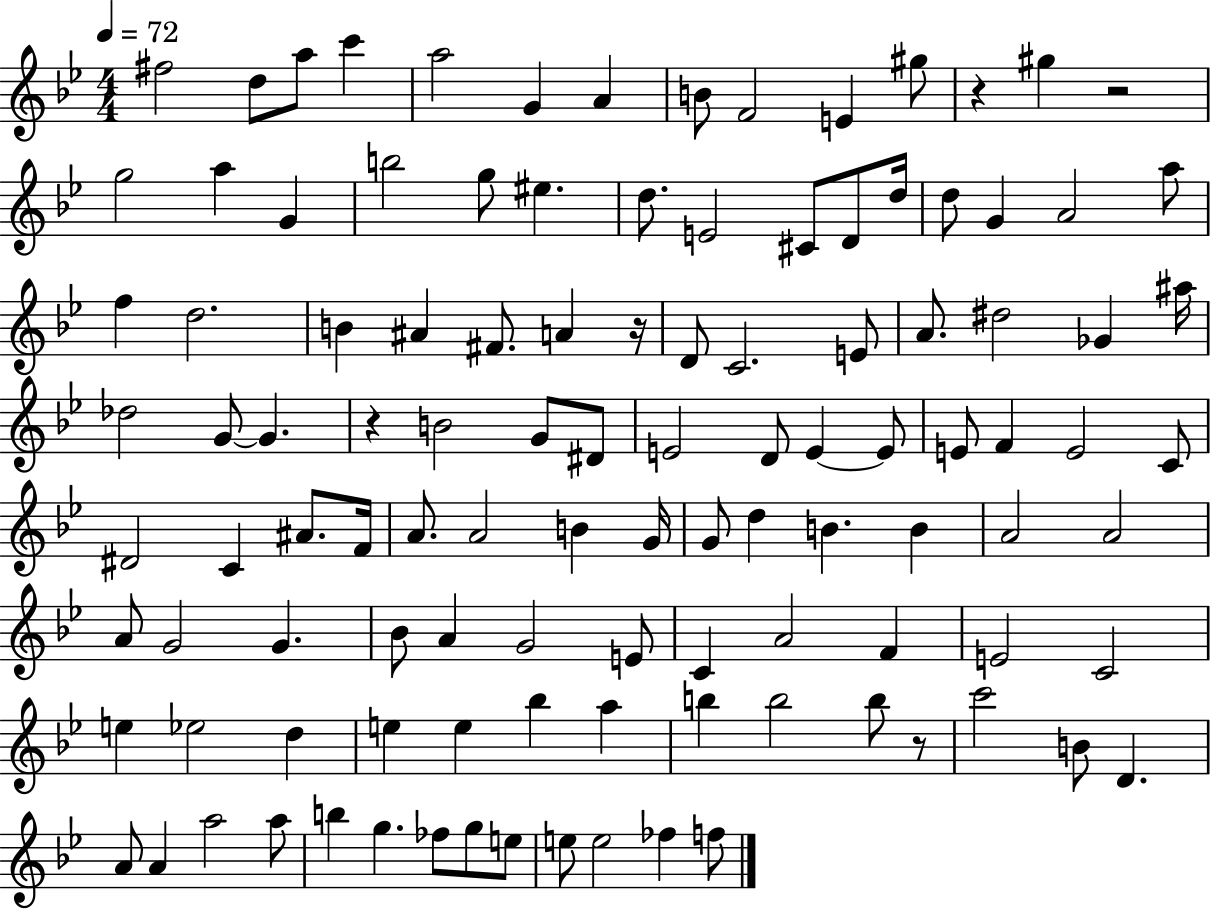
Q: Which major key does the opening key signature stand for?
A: Bb major